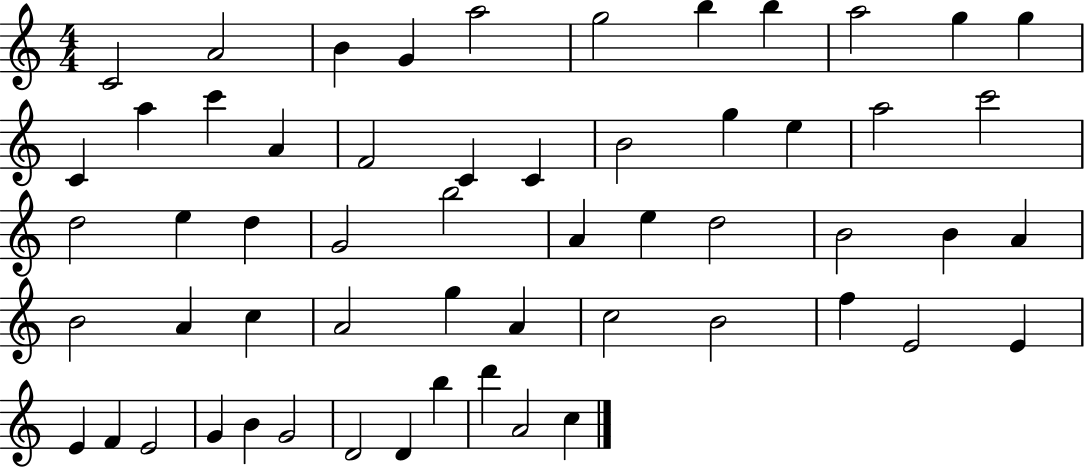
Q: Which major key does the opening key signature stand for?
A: C major